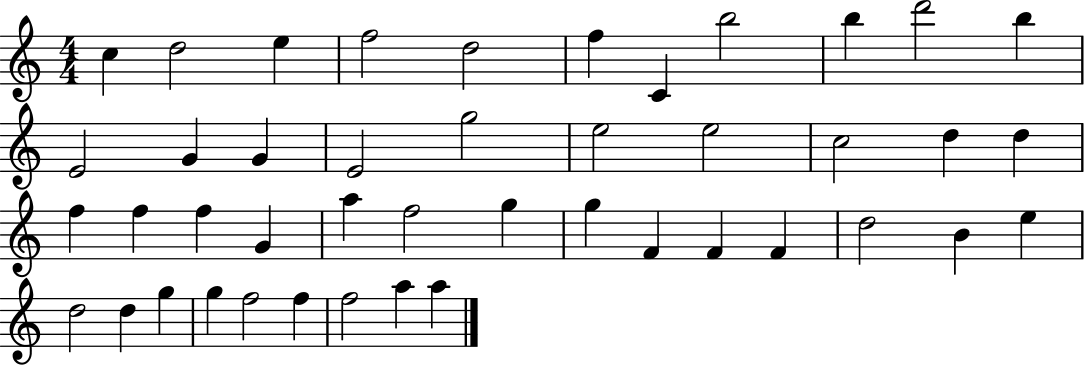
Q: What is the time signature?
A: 4/4